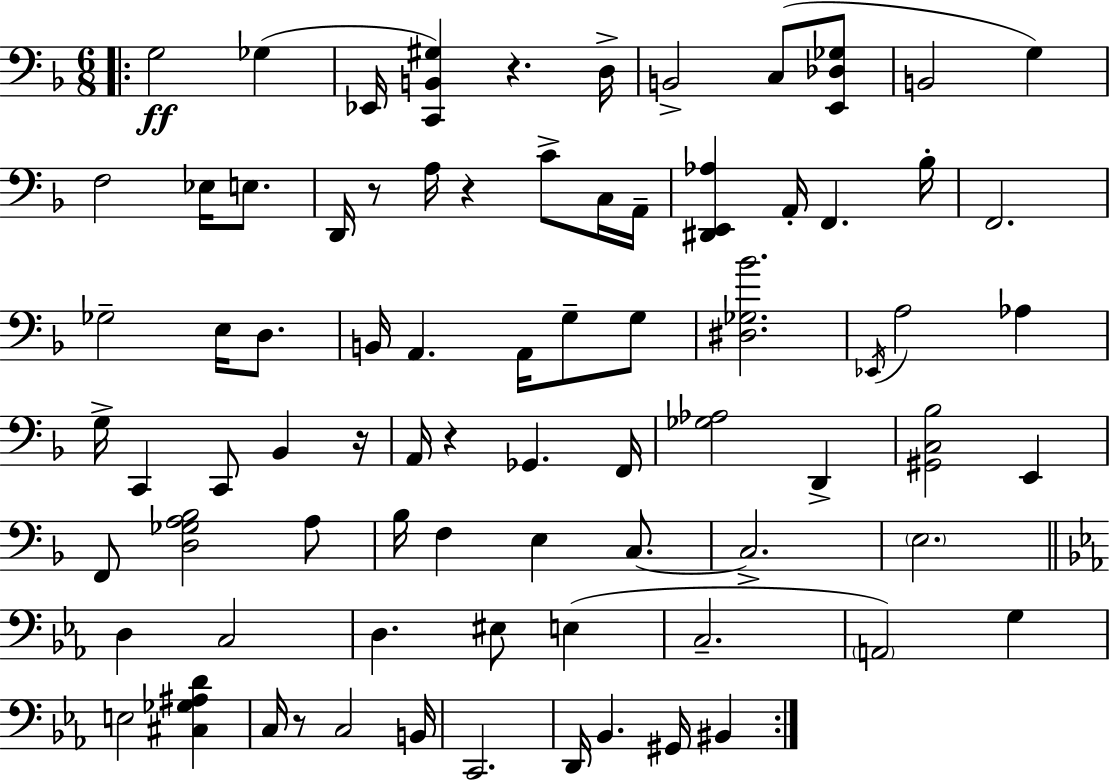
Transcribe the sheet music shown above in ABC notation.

X:1
T:
M:6/8
L:1/8
K:Dm clef=bass
|: !ff!G,4 (_G,2 | _E,,/2 [C,,=B,,^G,]2) z3 !accent!D,/2 | !accent!=B,,4 (C, [E,,_D,_G,] | =B,,4 G,2) |
F,4 _E,/2 =E,3/2 | D,,/2 z A,/2 z2 !accent!C C,/2 !tenuto!A,,/2 | [^D,,E,,_A,]2 .=A,,/2 F,,3 .B,/2 | F,,6 |
!tenuto!_G,4 E,/2 D,3/2 | =B,,/2 A,,3 A,,/2 !tenuto!G, G, | [^D,_G,B]6 | {/_E,,/2} A,4 _A,2 |
!accent!G,/2 C,,2 C,, B,,2 z/2 | A,,/2 z2 _G,,3 F,,/2 | [_G,_A,]4 !accent!D,,2 | [^G,,C,B,]4 E,,2 |
F,, [D,_G,A,B,]4 A, | B,/2 F,2 E,2 C,3/2- | !accent!C,6 | E,6 ||
K:Cm clef=bass
D,2 C,4 | D,3 ^E, (=E,2 | !tenuto!C,6 | =A,,4) G,2 |
=E,4 [^C,_G,^A,D]2 | C,/2 z C,4 =B,,/2 | C,,6 | D,,/2 B,,3 ^G,,/2 ^B,,2 :|